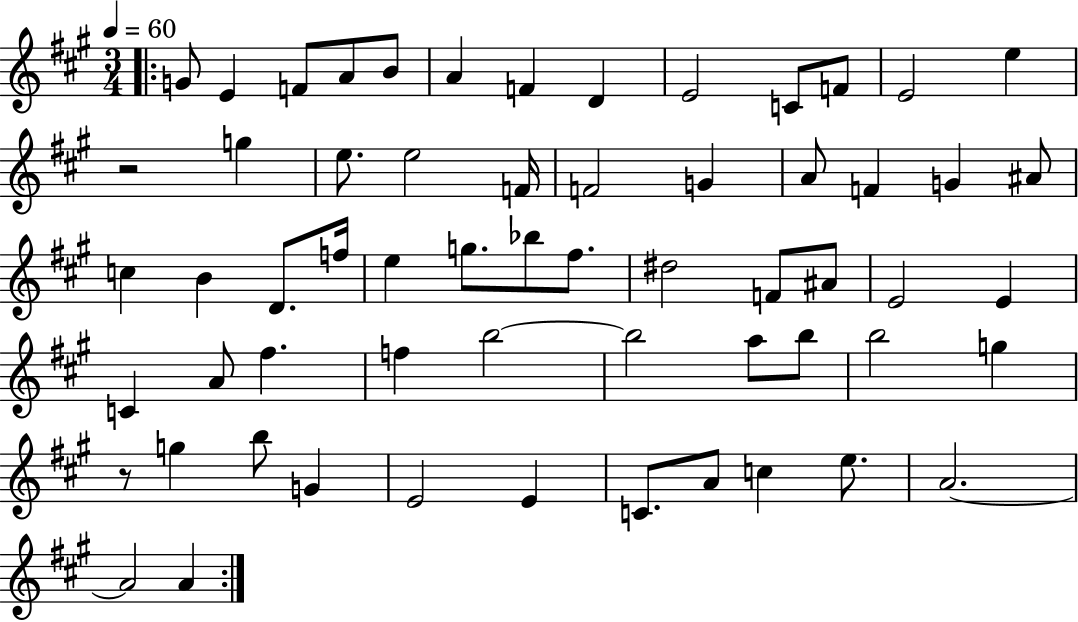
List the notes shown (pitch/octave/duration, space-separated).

G4/e E4/q F4/e A4/e B4/e A4/q F4/q D4/q E4/h C4/e F4/e E4/h E5/q R/h G5/q E5/e. E5/h F4/s F4/h G4/q A4/e F4/q G4/q A#4/e C5/q B4/q D4/e. F5/s E5/q G5/e. Bb5/e F#5/e. D#5/h F4/e A#4/e E4/h E4/q C4/q A4/e F#5/q. F5/q B5/h B5/h A5/e B5/e B5/h G5/q R/e G5/q B5/e G4/q E4/h E4/q C4/e. A4/e C5/q E5/e. A4/h. A4/h A4/q